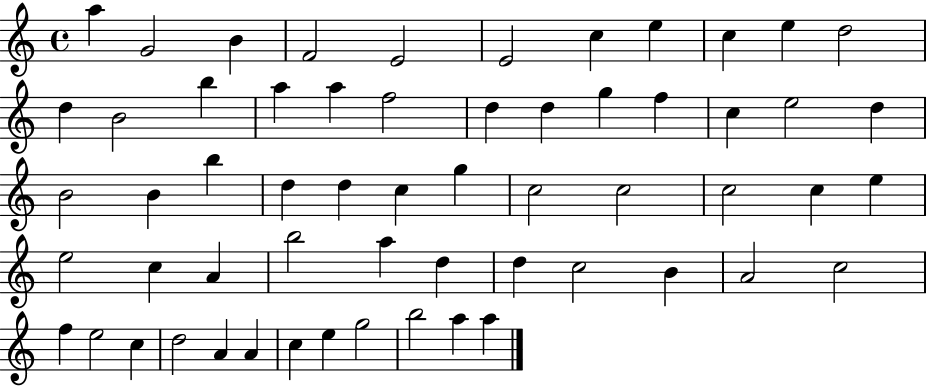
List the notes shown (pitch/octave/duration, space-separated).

A5/q G4/h B4/q F4/h E4/h E4/h C5/q E5/q C5/q E5/q D5/h D5/q B4/h B5/q A5/q A5/q F5/h D5/q D5/q G5/q F5/q C5/q E5/h D5/q B4/h B4/q B5/q D5/q D5/q C5/q G5/q C5/h C5/h C5/h C5/q E5/q E5/h C5/q A4/q B5/h A5/q D5/q D5/q C5/h B4/q A4/h C5/h F5/q E5/h C5/q D5/h A4/q A4/q C5/q E5/q G5/h B5/h A5/q A5/q